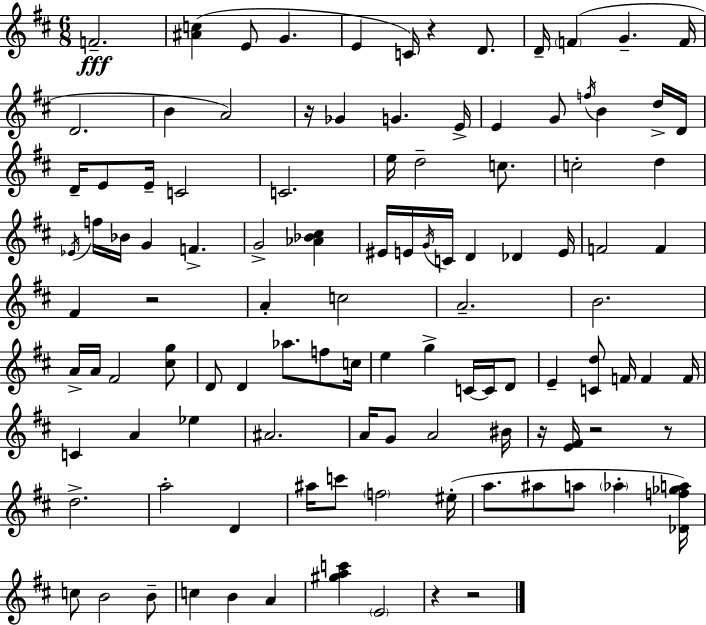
X:1
T:
M:6/8
L:1/8
K:D
!fff!!tenuto!=F6 | ([^A=c]2 E G3 | E2 =C/2) z2 D3/2 | !tenuto!D/2 (=F2 !tenuto!G3 =F/2 |
D6 | B2 A4) | z/2 _G2 =G3 !accent!E/2 | E2 G {/=f/2} B2 !accent!d/2 D/2 |
!tenuto!D/2 E !tenuto!E/2 =C4 | =C6 | e/2 !tenuto!d4 =c3/2 | .=c4 d2 |
{/_E/2} =f/2 _B/2 G2 !accent!=F3 | !accent!G4 [_A_Bc]2 | ^E/2 =E/2 {/G/2} =C/2 D2 _D2 =E/2 | =F4 =F2 |
F2 z4 | .A2 =c4 | !tenuto!A6 | B6 |
!accent!A/2 A/2 F4 [cg] | D D2 _a3/2 =f =c/2 | e2 !accent!g2 =C/2- =C/2 D | !tenuto!E2 [=Cd] =F/2 =F2 =F/2 |
=C2 A2 _e2 | ^A6 | A/2 G A4 ^B/2 | z/2 [EF]/2 z4 z |
!accent!d6 | .a4 D2 | ^a/2 =c' =f4 (.^e/2 | a3/2 ^a =a ._a2 [_D=f_g=a]/2) |
=c B4 !tenuto!B | =c2 B2 A2 | [^ga=c']2 E4 | z2 z4 |]